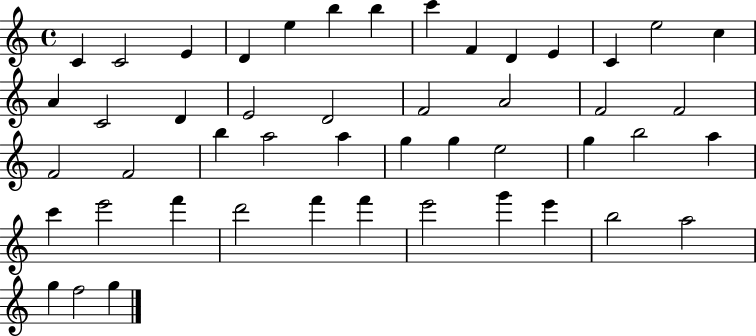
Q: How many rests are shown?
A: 0